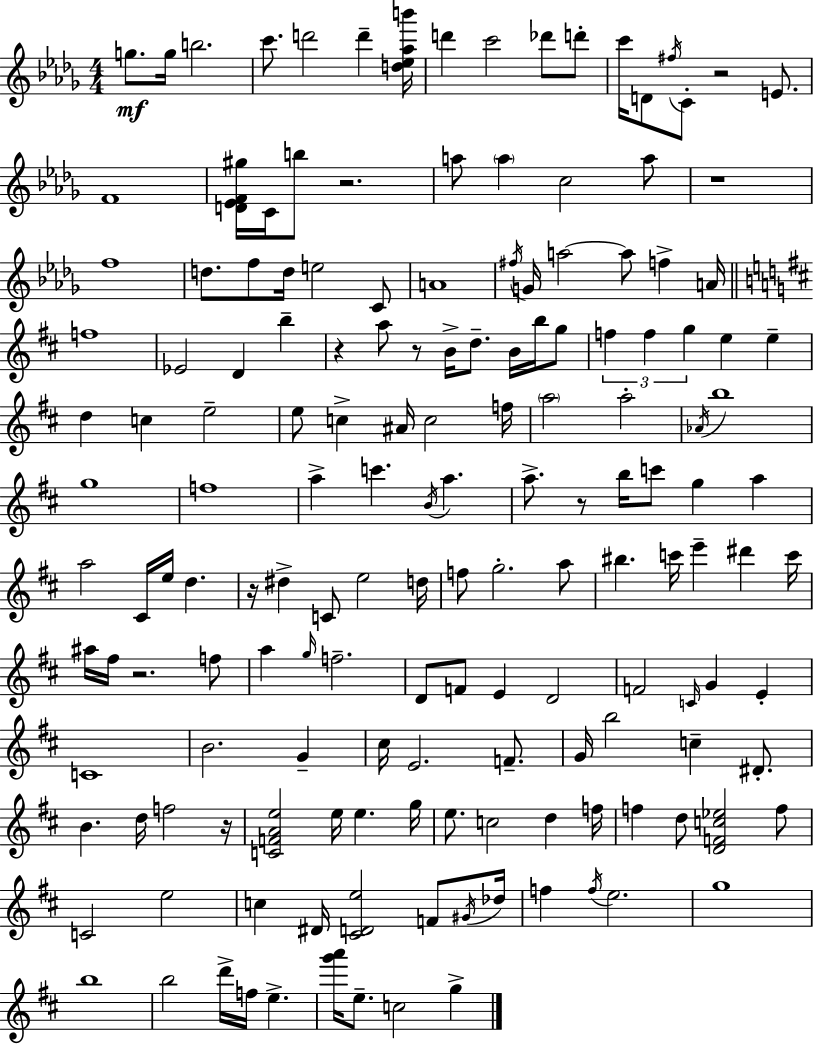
X:1
T:
M:4/4
L:1/8
K:Bbm
!mf!=g3/2 =g/2 =b6 | c'3/2 =d'4 !tenuto!=d'2 [=dea=b']/2 | =d'2 c'4 _d' .=d' | c'/2 =D {/^f/2} .C z4 =E3/2 |
F8 | [=DEF^g]/2 C/2 =b z6 | =a =a2 c4 =a | z8 |
f8 | =d3/2 f =d/2 =e4 C | =A8 | {/^f/2} =G/2 =a4- =a !accent!=f2 =A/2 ||
K:Bm
=f8 | _E4 D2 !tenuto!b2 | z2 a z !accent!B/2 !tenuto!d3/2 B/2 b/2 g | (3=f2 =f2 g2 e2 !tenuto!e2 |
d2 =c2 !tenuto!e4 | e !accent!=c2 ^A/2 =c4 =f/2 | a4 .a4 | {/_A/2} b8 |
g8 | =f8 | !accent!a2 =c'3 {/B/2} a3 | !accent!a3/2 z b/2 =c' g2 a2 |
a4 C/2 e/2 d3 | z/2 !accent!^d2 =C e4 =d/2 | =f .g6 a | ^b3 =c'/2 !tenuto!e'2 ^d'2 =c'/2 |
^a/2 f/2 z6 =f | a2 {g/2} !tenuto!=f6 | D =F E2 D4 | =F4 {=C/2} G2 .E2 |
=C8 | B6 !tenuto!G2 | c/2 E6 !tenuto!=F3/2 | G/2 b4 !tenuto!=c2 .^D3/2 |
B3 d/2 =f4 z/2 | [=C=FAe]4 e/2 e3 g/2 | e3/2 =c4 d2 =f/2 | =f2 d [D=F=c_e]4 =f |
=C4 e4 | =c2 ^D/2 [^C=De]4 =F {/^G/2} _d/2 | =f2 {/=f/2} e6 | g8 |
b8 | b4 !accent!d'/2 =f/2 !accent!e3 | [g'a']/2 !tenuto!e3/2 =c4 !accent!g2 |]